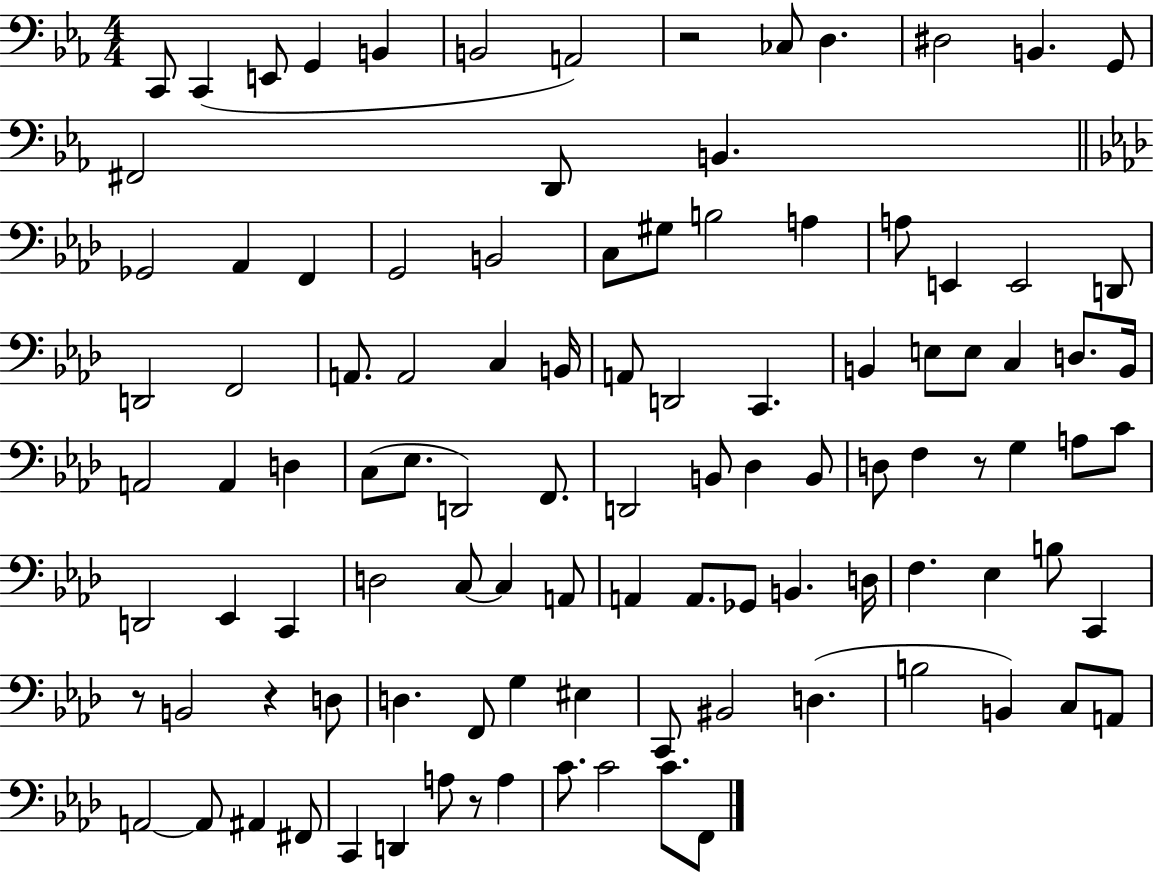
{
  \clef bass
  \numericTimeSignature
  \time 4/4
  \key ees \major
  c,8 c,4( e,8 g,4 b,4 | b,2 a,2) | r2 ces8 d4. | dis2 b,4. g,8 | \break fis,2 d,8 b,4. | \bar "||" \break \key aes \major ges,2 aes,4 f,4 | g,2 b,2 | c8 gis8 b2 a4 | a8 e,4 e,2 d,8 | \break d,2 f,2 | a,8. a,2 c4 b,16 | a,8 d,2 c,4. | b,4 e8 e8 c4 d8. b,16 | \break a,2 a,4 d4 | c8( ees8. d,2) f,8. | d,2 b,8 des4 b,8 | d8 f4 r8 g4 a8 c'8 | \break d,2 ees,4 c,4 | d2 c8~ c4 a,8 | a,4 a,8. ges,8 b,4. d16 | f4. ees4 b8 c,4 | \break r8 b,2 r4 d8 | d4. f,8 g4 eis4 | c,8 bis,2 d4.( | b2 b,4) c8 a,8 | \break a,2~ a,8 ais,4 fis,8 | c,4 d,4 a8 r8 a4 | c'8. c'2 c'8. f,8 | \bar "|."
}